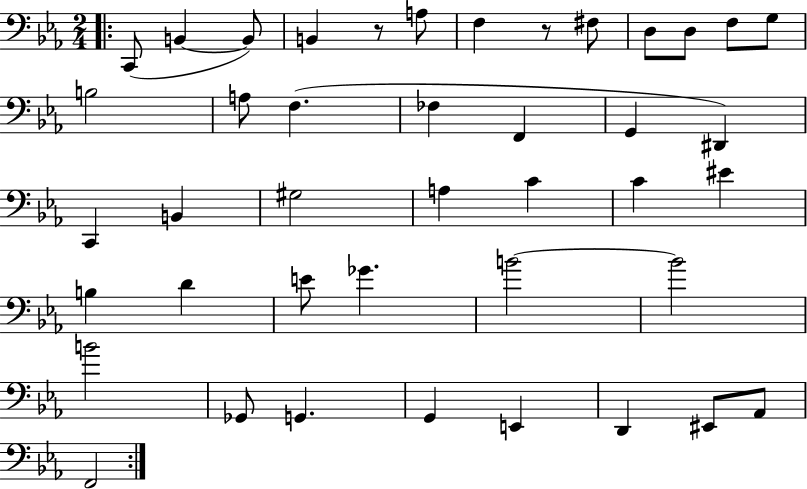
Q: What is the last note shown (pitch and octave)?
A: F2